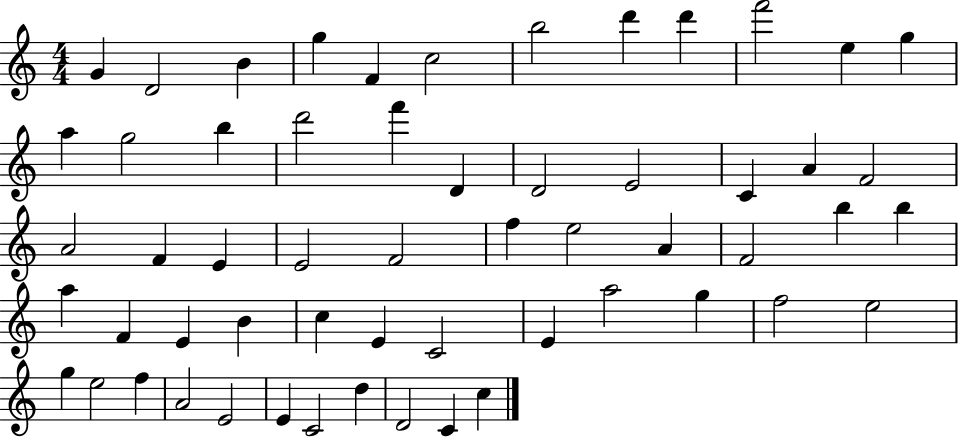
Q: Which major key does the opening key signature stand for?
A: C major